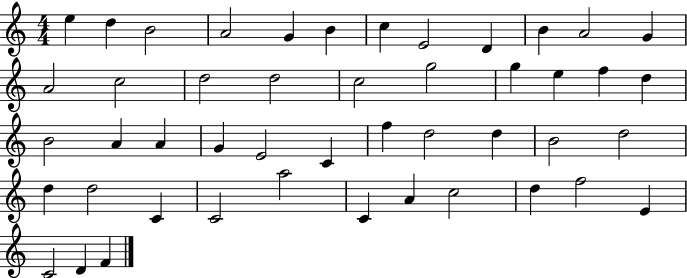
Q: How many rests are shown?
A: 0